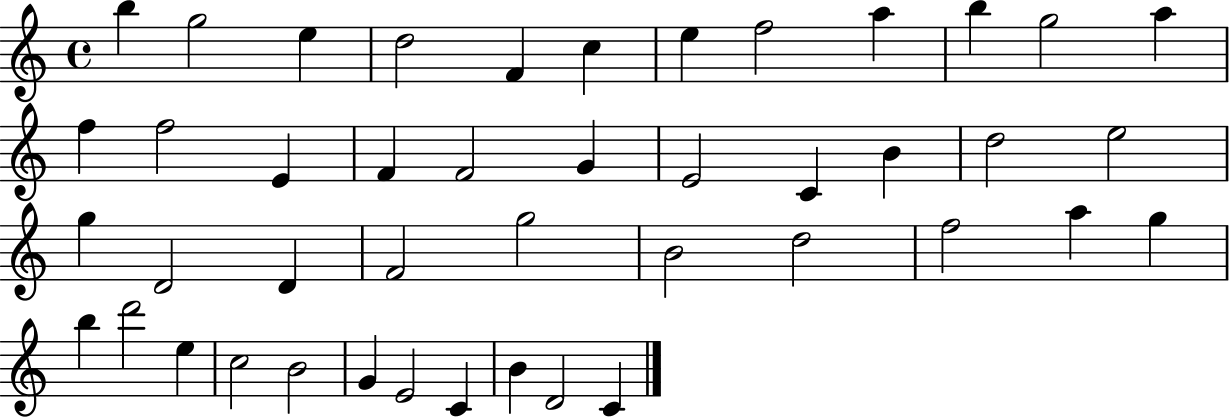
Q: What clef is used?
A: treble